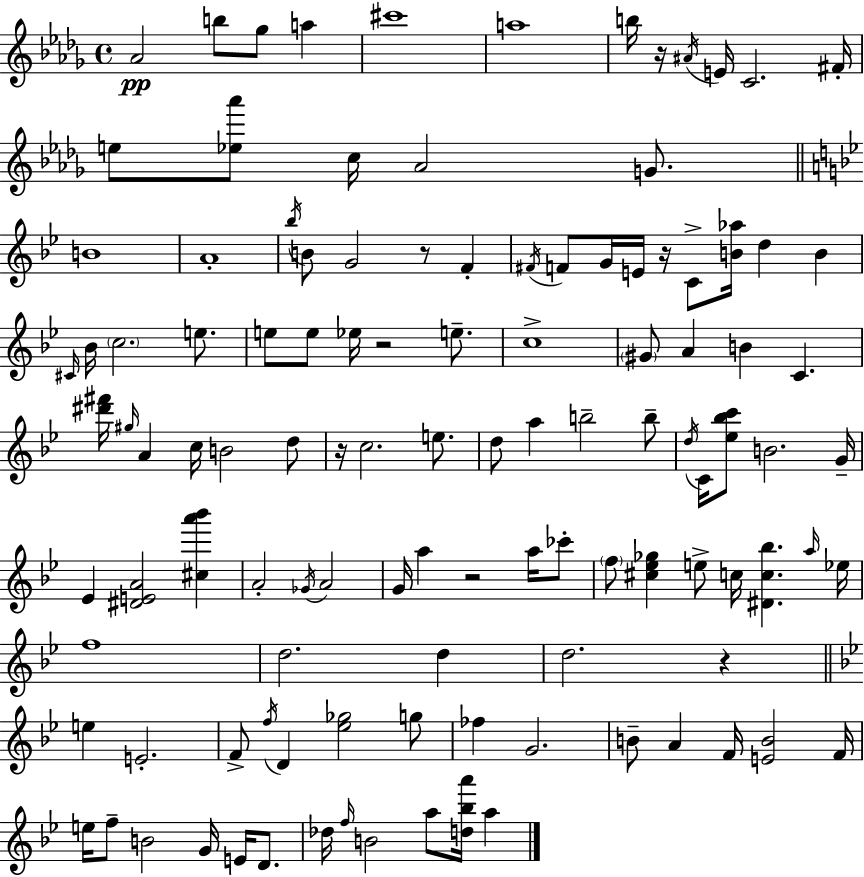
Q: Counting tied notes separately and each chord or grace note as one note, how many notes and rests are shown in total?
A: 114